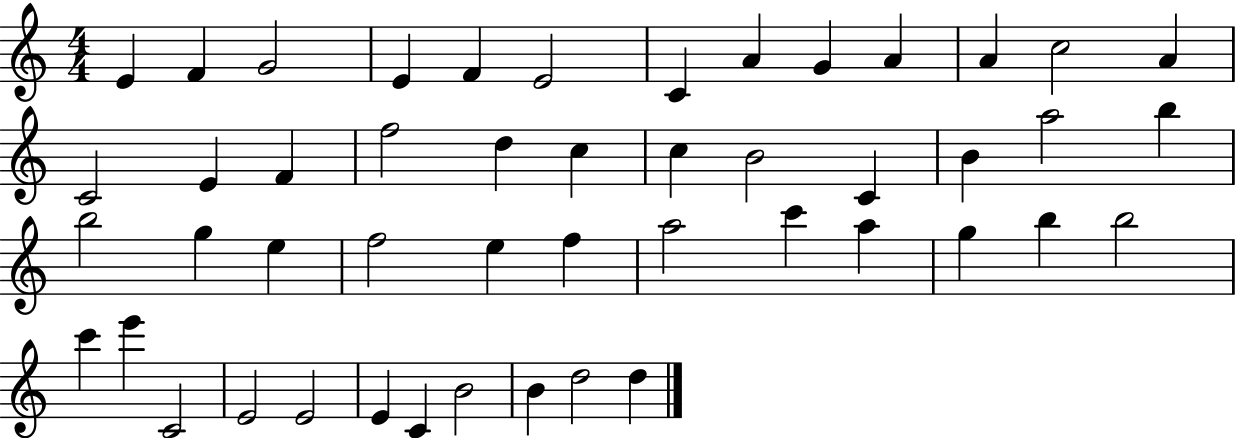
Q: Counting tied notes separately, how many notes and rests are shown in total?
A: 48